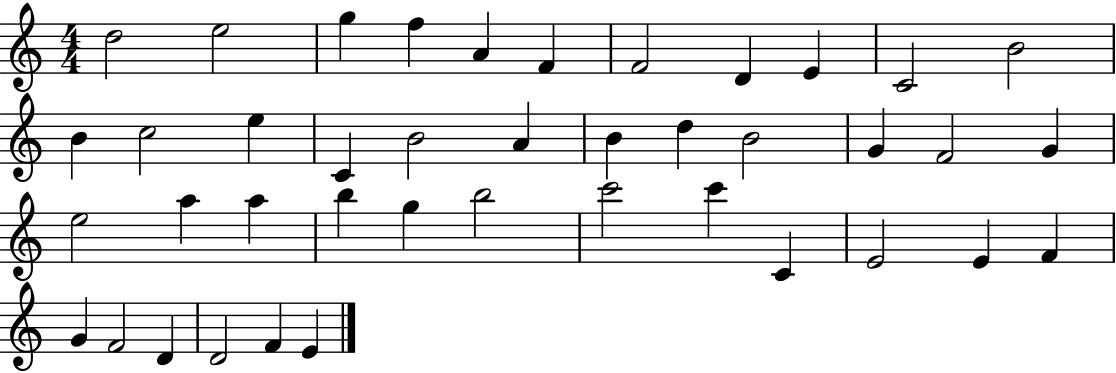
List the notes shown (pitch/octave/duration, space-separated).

D5/h E5/h G5/q F5/q A4/q F4/q F4/h D4/q E4/q C4/h B4/h B4/q C5/h E5/q C4/q B4/h A4/q B4/q D5/q B4/h G4/q F4/h G4/q E5/h A5/q A5/q B5/q G5/q B5/h C6/h C6/q C4/q E4/h E4/q F4/q G4/q F4/h D4/q D4/h F4/q E4/q